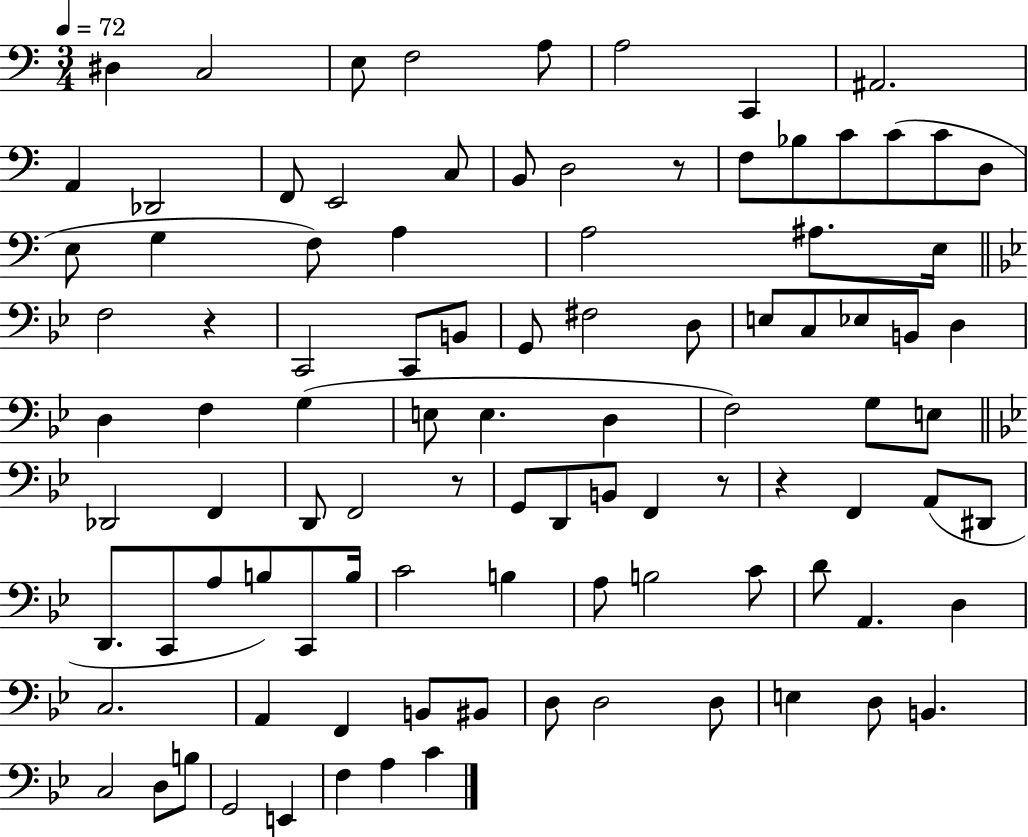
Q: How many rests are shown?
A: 5